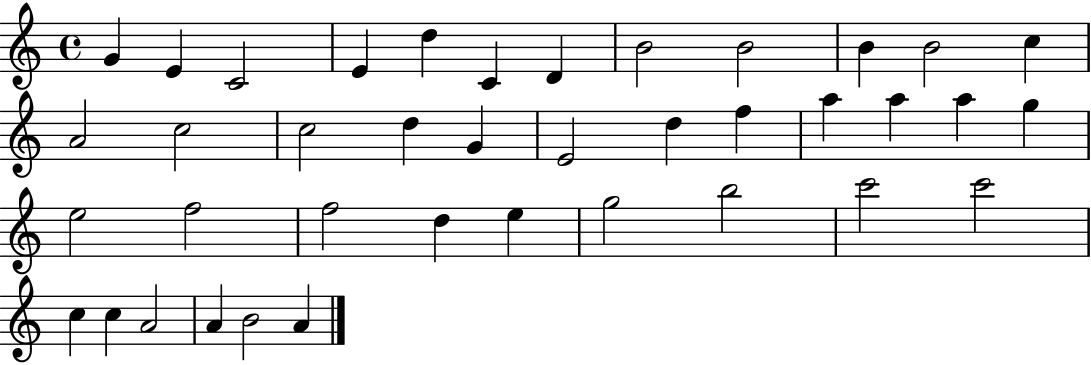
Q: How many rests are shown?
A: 0